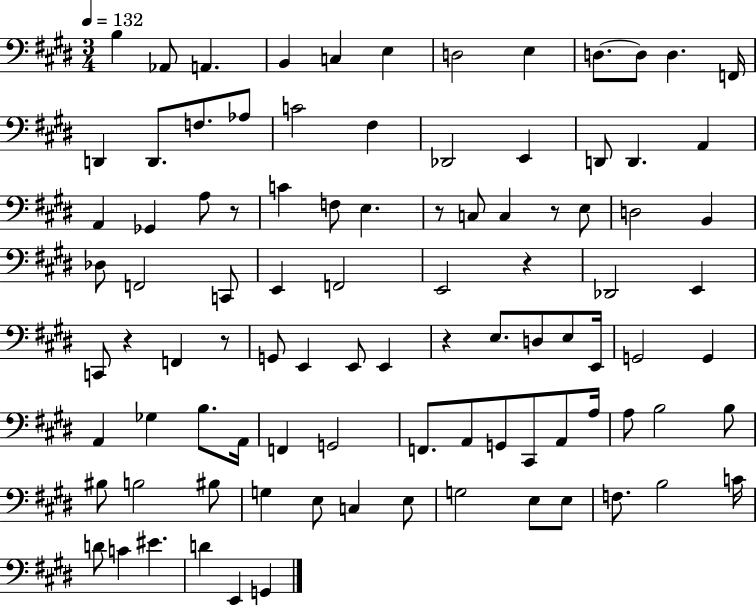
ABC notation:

X:1
T:
M:3/4
L:1/8
Q:1/4=132
K:E clef=bass
B,2 _A,, =A,,3 | B,,2 =C,2 E,2 | =D,4 E,2 | =D,3/2- =D, =D,3 =F,,/2 |
=D,,2 =D,,3/2 =F,3/2 _A, | =C4 F,2 | _D,,4 E,,2 | =D,, =D,,3 A,,2 |
A,,2 _G,,2 A, z | =C2 =F, E,3 | z =C, =C,2 z E, | =D,4 B,,2 |
_D, =F,,4 =C,, | E,,2 =F,,4 | E,,4 z2 | _D,,4 E,,2 |
=C,, z2 =F,,2 z | =G,, E,,2 E,, E,,2 | z2 E,3/2 =D, E, E,,/2 | =G,,4 =G,,2 |
A,,2 _G,2 B,3/2 A,,/2 | =F,,2 =G,,4 | =F,,3/2 A,, =G,, C,, A,, A,/2 | A, B,4 B, |
^B, =B,4 ^B, | =G,2 E, =C,2 E, | =G,4 E, E, | =F,3/2 B,4 =C/2 |
=D =C2 ^E3 | =D2 E,,2 =G,,2 |]